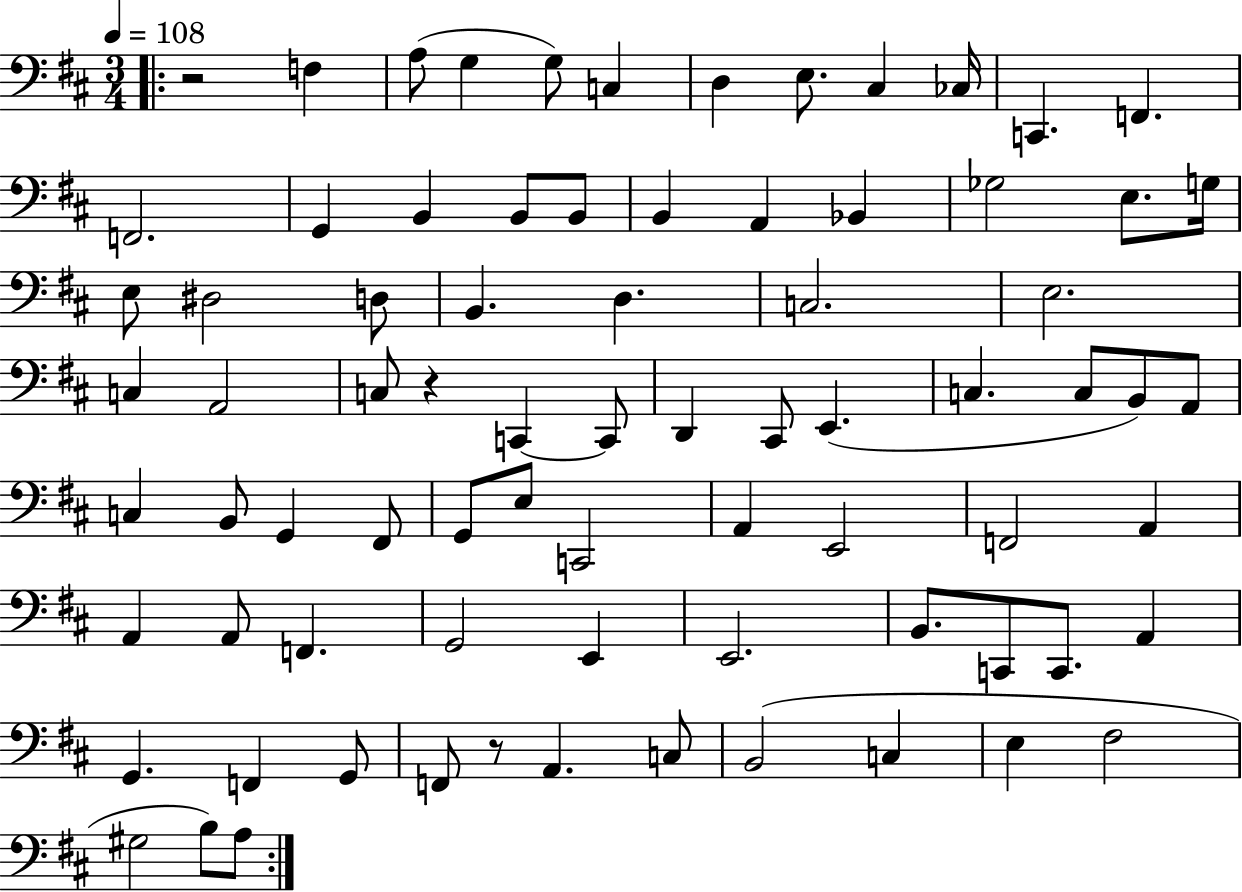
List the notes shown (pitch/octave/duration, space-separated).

R/h F3/q A3/e G3/q G3/e C3/q D3/q E3/e. C#3/q Cb3/s C2/q. F2/q. F2/h. G2/q B2/q B2/e B2/e B2/q A2/q Bb2/q Gb3/h E3/e. G3/s E3/e D#3/h D3/e B2/q. D3/q. C3/h. E3/h. C3/q A2/h C3/e R/q C2/q C2/e D2/q C#2/e E2/q. C3/q. C3/e B2/e A2/e C3/q B2/e G2/q F#2/e G2/e E3/e C2/h A2/q E2/h F2/h A2/q A2/q A2/e F2/q. G2/h E2/q E2/h. B2/e. C2/e C2/e. A2/q G2/q. F2/q G2/e F2/e R/e A2/q. C3/e B2/h C3/q E3/q F#3/h G#3/h B3/e A3/e